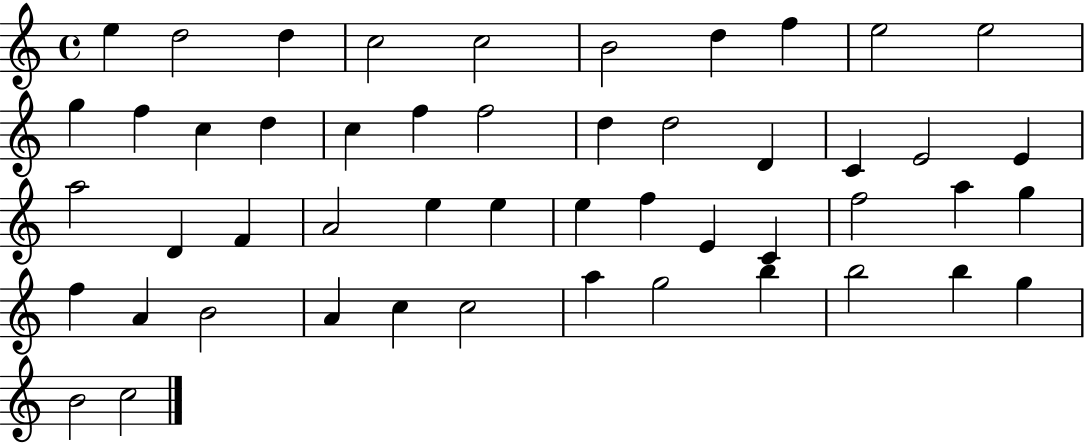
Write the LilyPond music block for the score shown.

{
  \clef treble
  \time 4/4
  \defaultTimeSignature
  \key c \major
  e''4 d''2 d''4 | c''2 c''2 | b'2 d''4 f''4 | e''2 e''2 | \break g''4 f''4 c''4 d''4 | c''4 f''4 f''2 | d''4 d''2 d'4 | c'4 e'2 e'4 | \break a''2 d'4 f'4 | a'2 e''4 e''4 | e''4 f''4 e'4 c'4 | f''2 a''4 g''4 | \break f''4 a'4 b'2 | a'4 c''4 c''2 | a''4 g''2 b''4 | b''2 b''4 g''4 | \break b'2 c''2 | \bar "|."
}